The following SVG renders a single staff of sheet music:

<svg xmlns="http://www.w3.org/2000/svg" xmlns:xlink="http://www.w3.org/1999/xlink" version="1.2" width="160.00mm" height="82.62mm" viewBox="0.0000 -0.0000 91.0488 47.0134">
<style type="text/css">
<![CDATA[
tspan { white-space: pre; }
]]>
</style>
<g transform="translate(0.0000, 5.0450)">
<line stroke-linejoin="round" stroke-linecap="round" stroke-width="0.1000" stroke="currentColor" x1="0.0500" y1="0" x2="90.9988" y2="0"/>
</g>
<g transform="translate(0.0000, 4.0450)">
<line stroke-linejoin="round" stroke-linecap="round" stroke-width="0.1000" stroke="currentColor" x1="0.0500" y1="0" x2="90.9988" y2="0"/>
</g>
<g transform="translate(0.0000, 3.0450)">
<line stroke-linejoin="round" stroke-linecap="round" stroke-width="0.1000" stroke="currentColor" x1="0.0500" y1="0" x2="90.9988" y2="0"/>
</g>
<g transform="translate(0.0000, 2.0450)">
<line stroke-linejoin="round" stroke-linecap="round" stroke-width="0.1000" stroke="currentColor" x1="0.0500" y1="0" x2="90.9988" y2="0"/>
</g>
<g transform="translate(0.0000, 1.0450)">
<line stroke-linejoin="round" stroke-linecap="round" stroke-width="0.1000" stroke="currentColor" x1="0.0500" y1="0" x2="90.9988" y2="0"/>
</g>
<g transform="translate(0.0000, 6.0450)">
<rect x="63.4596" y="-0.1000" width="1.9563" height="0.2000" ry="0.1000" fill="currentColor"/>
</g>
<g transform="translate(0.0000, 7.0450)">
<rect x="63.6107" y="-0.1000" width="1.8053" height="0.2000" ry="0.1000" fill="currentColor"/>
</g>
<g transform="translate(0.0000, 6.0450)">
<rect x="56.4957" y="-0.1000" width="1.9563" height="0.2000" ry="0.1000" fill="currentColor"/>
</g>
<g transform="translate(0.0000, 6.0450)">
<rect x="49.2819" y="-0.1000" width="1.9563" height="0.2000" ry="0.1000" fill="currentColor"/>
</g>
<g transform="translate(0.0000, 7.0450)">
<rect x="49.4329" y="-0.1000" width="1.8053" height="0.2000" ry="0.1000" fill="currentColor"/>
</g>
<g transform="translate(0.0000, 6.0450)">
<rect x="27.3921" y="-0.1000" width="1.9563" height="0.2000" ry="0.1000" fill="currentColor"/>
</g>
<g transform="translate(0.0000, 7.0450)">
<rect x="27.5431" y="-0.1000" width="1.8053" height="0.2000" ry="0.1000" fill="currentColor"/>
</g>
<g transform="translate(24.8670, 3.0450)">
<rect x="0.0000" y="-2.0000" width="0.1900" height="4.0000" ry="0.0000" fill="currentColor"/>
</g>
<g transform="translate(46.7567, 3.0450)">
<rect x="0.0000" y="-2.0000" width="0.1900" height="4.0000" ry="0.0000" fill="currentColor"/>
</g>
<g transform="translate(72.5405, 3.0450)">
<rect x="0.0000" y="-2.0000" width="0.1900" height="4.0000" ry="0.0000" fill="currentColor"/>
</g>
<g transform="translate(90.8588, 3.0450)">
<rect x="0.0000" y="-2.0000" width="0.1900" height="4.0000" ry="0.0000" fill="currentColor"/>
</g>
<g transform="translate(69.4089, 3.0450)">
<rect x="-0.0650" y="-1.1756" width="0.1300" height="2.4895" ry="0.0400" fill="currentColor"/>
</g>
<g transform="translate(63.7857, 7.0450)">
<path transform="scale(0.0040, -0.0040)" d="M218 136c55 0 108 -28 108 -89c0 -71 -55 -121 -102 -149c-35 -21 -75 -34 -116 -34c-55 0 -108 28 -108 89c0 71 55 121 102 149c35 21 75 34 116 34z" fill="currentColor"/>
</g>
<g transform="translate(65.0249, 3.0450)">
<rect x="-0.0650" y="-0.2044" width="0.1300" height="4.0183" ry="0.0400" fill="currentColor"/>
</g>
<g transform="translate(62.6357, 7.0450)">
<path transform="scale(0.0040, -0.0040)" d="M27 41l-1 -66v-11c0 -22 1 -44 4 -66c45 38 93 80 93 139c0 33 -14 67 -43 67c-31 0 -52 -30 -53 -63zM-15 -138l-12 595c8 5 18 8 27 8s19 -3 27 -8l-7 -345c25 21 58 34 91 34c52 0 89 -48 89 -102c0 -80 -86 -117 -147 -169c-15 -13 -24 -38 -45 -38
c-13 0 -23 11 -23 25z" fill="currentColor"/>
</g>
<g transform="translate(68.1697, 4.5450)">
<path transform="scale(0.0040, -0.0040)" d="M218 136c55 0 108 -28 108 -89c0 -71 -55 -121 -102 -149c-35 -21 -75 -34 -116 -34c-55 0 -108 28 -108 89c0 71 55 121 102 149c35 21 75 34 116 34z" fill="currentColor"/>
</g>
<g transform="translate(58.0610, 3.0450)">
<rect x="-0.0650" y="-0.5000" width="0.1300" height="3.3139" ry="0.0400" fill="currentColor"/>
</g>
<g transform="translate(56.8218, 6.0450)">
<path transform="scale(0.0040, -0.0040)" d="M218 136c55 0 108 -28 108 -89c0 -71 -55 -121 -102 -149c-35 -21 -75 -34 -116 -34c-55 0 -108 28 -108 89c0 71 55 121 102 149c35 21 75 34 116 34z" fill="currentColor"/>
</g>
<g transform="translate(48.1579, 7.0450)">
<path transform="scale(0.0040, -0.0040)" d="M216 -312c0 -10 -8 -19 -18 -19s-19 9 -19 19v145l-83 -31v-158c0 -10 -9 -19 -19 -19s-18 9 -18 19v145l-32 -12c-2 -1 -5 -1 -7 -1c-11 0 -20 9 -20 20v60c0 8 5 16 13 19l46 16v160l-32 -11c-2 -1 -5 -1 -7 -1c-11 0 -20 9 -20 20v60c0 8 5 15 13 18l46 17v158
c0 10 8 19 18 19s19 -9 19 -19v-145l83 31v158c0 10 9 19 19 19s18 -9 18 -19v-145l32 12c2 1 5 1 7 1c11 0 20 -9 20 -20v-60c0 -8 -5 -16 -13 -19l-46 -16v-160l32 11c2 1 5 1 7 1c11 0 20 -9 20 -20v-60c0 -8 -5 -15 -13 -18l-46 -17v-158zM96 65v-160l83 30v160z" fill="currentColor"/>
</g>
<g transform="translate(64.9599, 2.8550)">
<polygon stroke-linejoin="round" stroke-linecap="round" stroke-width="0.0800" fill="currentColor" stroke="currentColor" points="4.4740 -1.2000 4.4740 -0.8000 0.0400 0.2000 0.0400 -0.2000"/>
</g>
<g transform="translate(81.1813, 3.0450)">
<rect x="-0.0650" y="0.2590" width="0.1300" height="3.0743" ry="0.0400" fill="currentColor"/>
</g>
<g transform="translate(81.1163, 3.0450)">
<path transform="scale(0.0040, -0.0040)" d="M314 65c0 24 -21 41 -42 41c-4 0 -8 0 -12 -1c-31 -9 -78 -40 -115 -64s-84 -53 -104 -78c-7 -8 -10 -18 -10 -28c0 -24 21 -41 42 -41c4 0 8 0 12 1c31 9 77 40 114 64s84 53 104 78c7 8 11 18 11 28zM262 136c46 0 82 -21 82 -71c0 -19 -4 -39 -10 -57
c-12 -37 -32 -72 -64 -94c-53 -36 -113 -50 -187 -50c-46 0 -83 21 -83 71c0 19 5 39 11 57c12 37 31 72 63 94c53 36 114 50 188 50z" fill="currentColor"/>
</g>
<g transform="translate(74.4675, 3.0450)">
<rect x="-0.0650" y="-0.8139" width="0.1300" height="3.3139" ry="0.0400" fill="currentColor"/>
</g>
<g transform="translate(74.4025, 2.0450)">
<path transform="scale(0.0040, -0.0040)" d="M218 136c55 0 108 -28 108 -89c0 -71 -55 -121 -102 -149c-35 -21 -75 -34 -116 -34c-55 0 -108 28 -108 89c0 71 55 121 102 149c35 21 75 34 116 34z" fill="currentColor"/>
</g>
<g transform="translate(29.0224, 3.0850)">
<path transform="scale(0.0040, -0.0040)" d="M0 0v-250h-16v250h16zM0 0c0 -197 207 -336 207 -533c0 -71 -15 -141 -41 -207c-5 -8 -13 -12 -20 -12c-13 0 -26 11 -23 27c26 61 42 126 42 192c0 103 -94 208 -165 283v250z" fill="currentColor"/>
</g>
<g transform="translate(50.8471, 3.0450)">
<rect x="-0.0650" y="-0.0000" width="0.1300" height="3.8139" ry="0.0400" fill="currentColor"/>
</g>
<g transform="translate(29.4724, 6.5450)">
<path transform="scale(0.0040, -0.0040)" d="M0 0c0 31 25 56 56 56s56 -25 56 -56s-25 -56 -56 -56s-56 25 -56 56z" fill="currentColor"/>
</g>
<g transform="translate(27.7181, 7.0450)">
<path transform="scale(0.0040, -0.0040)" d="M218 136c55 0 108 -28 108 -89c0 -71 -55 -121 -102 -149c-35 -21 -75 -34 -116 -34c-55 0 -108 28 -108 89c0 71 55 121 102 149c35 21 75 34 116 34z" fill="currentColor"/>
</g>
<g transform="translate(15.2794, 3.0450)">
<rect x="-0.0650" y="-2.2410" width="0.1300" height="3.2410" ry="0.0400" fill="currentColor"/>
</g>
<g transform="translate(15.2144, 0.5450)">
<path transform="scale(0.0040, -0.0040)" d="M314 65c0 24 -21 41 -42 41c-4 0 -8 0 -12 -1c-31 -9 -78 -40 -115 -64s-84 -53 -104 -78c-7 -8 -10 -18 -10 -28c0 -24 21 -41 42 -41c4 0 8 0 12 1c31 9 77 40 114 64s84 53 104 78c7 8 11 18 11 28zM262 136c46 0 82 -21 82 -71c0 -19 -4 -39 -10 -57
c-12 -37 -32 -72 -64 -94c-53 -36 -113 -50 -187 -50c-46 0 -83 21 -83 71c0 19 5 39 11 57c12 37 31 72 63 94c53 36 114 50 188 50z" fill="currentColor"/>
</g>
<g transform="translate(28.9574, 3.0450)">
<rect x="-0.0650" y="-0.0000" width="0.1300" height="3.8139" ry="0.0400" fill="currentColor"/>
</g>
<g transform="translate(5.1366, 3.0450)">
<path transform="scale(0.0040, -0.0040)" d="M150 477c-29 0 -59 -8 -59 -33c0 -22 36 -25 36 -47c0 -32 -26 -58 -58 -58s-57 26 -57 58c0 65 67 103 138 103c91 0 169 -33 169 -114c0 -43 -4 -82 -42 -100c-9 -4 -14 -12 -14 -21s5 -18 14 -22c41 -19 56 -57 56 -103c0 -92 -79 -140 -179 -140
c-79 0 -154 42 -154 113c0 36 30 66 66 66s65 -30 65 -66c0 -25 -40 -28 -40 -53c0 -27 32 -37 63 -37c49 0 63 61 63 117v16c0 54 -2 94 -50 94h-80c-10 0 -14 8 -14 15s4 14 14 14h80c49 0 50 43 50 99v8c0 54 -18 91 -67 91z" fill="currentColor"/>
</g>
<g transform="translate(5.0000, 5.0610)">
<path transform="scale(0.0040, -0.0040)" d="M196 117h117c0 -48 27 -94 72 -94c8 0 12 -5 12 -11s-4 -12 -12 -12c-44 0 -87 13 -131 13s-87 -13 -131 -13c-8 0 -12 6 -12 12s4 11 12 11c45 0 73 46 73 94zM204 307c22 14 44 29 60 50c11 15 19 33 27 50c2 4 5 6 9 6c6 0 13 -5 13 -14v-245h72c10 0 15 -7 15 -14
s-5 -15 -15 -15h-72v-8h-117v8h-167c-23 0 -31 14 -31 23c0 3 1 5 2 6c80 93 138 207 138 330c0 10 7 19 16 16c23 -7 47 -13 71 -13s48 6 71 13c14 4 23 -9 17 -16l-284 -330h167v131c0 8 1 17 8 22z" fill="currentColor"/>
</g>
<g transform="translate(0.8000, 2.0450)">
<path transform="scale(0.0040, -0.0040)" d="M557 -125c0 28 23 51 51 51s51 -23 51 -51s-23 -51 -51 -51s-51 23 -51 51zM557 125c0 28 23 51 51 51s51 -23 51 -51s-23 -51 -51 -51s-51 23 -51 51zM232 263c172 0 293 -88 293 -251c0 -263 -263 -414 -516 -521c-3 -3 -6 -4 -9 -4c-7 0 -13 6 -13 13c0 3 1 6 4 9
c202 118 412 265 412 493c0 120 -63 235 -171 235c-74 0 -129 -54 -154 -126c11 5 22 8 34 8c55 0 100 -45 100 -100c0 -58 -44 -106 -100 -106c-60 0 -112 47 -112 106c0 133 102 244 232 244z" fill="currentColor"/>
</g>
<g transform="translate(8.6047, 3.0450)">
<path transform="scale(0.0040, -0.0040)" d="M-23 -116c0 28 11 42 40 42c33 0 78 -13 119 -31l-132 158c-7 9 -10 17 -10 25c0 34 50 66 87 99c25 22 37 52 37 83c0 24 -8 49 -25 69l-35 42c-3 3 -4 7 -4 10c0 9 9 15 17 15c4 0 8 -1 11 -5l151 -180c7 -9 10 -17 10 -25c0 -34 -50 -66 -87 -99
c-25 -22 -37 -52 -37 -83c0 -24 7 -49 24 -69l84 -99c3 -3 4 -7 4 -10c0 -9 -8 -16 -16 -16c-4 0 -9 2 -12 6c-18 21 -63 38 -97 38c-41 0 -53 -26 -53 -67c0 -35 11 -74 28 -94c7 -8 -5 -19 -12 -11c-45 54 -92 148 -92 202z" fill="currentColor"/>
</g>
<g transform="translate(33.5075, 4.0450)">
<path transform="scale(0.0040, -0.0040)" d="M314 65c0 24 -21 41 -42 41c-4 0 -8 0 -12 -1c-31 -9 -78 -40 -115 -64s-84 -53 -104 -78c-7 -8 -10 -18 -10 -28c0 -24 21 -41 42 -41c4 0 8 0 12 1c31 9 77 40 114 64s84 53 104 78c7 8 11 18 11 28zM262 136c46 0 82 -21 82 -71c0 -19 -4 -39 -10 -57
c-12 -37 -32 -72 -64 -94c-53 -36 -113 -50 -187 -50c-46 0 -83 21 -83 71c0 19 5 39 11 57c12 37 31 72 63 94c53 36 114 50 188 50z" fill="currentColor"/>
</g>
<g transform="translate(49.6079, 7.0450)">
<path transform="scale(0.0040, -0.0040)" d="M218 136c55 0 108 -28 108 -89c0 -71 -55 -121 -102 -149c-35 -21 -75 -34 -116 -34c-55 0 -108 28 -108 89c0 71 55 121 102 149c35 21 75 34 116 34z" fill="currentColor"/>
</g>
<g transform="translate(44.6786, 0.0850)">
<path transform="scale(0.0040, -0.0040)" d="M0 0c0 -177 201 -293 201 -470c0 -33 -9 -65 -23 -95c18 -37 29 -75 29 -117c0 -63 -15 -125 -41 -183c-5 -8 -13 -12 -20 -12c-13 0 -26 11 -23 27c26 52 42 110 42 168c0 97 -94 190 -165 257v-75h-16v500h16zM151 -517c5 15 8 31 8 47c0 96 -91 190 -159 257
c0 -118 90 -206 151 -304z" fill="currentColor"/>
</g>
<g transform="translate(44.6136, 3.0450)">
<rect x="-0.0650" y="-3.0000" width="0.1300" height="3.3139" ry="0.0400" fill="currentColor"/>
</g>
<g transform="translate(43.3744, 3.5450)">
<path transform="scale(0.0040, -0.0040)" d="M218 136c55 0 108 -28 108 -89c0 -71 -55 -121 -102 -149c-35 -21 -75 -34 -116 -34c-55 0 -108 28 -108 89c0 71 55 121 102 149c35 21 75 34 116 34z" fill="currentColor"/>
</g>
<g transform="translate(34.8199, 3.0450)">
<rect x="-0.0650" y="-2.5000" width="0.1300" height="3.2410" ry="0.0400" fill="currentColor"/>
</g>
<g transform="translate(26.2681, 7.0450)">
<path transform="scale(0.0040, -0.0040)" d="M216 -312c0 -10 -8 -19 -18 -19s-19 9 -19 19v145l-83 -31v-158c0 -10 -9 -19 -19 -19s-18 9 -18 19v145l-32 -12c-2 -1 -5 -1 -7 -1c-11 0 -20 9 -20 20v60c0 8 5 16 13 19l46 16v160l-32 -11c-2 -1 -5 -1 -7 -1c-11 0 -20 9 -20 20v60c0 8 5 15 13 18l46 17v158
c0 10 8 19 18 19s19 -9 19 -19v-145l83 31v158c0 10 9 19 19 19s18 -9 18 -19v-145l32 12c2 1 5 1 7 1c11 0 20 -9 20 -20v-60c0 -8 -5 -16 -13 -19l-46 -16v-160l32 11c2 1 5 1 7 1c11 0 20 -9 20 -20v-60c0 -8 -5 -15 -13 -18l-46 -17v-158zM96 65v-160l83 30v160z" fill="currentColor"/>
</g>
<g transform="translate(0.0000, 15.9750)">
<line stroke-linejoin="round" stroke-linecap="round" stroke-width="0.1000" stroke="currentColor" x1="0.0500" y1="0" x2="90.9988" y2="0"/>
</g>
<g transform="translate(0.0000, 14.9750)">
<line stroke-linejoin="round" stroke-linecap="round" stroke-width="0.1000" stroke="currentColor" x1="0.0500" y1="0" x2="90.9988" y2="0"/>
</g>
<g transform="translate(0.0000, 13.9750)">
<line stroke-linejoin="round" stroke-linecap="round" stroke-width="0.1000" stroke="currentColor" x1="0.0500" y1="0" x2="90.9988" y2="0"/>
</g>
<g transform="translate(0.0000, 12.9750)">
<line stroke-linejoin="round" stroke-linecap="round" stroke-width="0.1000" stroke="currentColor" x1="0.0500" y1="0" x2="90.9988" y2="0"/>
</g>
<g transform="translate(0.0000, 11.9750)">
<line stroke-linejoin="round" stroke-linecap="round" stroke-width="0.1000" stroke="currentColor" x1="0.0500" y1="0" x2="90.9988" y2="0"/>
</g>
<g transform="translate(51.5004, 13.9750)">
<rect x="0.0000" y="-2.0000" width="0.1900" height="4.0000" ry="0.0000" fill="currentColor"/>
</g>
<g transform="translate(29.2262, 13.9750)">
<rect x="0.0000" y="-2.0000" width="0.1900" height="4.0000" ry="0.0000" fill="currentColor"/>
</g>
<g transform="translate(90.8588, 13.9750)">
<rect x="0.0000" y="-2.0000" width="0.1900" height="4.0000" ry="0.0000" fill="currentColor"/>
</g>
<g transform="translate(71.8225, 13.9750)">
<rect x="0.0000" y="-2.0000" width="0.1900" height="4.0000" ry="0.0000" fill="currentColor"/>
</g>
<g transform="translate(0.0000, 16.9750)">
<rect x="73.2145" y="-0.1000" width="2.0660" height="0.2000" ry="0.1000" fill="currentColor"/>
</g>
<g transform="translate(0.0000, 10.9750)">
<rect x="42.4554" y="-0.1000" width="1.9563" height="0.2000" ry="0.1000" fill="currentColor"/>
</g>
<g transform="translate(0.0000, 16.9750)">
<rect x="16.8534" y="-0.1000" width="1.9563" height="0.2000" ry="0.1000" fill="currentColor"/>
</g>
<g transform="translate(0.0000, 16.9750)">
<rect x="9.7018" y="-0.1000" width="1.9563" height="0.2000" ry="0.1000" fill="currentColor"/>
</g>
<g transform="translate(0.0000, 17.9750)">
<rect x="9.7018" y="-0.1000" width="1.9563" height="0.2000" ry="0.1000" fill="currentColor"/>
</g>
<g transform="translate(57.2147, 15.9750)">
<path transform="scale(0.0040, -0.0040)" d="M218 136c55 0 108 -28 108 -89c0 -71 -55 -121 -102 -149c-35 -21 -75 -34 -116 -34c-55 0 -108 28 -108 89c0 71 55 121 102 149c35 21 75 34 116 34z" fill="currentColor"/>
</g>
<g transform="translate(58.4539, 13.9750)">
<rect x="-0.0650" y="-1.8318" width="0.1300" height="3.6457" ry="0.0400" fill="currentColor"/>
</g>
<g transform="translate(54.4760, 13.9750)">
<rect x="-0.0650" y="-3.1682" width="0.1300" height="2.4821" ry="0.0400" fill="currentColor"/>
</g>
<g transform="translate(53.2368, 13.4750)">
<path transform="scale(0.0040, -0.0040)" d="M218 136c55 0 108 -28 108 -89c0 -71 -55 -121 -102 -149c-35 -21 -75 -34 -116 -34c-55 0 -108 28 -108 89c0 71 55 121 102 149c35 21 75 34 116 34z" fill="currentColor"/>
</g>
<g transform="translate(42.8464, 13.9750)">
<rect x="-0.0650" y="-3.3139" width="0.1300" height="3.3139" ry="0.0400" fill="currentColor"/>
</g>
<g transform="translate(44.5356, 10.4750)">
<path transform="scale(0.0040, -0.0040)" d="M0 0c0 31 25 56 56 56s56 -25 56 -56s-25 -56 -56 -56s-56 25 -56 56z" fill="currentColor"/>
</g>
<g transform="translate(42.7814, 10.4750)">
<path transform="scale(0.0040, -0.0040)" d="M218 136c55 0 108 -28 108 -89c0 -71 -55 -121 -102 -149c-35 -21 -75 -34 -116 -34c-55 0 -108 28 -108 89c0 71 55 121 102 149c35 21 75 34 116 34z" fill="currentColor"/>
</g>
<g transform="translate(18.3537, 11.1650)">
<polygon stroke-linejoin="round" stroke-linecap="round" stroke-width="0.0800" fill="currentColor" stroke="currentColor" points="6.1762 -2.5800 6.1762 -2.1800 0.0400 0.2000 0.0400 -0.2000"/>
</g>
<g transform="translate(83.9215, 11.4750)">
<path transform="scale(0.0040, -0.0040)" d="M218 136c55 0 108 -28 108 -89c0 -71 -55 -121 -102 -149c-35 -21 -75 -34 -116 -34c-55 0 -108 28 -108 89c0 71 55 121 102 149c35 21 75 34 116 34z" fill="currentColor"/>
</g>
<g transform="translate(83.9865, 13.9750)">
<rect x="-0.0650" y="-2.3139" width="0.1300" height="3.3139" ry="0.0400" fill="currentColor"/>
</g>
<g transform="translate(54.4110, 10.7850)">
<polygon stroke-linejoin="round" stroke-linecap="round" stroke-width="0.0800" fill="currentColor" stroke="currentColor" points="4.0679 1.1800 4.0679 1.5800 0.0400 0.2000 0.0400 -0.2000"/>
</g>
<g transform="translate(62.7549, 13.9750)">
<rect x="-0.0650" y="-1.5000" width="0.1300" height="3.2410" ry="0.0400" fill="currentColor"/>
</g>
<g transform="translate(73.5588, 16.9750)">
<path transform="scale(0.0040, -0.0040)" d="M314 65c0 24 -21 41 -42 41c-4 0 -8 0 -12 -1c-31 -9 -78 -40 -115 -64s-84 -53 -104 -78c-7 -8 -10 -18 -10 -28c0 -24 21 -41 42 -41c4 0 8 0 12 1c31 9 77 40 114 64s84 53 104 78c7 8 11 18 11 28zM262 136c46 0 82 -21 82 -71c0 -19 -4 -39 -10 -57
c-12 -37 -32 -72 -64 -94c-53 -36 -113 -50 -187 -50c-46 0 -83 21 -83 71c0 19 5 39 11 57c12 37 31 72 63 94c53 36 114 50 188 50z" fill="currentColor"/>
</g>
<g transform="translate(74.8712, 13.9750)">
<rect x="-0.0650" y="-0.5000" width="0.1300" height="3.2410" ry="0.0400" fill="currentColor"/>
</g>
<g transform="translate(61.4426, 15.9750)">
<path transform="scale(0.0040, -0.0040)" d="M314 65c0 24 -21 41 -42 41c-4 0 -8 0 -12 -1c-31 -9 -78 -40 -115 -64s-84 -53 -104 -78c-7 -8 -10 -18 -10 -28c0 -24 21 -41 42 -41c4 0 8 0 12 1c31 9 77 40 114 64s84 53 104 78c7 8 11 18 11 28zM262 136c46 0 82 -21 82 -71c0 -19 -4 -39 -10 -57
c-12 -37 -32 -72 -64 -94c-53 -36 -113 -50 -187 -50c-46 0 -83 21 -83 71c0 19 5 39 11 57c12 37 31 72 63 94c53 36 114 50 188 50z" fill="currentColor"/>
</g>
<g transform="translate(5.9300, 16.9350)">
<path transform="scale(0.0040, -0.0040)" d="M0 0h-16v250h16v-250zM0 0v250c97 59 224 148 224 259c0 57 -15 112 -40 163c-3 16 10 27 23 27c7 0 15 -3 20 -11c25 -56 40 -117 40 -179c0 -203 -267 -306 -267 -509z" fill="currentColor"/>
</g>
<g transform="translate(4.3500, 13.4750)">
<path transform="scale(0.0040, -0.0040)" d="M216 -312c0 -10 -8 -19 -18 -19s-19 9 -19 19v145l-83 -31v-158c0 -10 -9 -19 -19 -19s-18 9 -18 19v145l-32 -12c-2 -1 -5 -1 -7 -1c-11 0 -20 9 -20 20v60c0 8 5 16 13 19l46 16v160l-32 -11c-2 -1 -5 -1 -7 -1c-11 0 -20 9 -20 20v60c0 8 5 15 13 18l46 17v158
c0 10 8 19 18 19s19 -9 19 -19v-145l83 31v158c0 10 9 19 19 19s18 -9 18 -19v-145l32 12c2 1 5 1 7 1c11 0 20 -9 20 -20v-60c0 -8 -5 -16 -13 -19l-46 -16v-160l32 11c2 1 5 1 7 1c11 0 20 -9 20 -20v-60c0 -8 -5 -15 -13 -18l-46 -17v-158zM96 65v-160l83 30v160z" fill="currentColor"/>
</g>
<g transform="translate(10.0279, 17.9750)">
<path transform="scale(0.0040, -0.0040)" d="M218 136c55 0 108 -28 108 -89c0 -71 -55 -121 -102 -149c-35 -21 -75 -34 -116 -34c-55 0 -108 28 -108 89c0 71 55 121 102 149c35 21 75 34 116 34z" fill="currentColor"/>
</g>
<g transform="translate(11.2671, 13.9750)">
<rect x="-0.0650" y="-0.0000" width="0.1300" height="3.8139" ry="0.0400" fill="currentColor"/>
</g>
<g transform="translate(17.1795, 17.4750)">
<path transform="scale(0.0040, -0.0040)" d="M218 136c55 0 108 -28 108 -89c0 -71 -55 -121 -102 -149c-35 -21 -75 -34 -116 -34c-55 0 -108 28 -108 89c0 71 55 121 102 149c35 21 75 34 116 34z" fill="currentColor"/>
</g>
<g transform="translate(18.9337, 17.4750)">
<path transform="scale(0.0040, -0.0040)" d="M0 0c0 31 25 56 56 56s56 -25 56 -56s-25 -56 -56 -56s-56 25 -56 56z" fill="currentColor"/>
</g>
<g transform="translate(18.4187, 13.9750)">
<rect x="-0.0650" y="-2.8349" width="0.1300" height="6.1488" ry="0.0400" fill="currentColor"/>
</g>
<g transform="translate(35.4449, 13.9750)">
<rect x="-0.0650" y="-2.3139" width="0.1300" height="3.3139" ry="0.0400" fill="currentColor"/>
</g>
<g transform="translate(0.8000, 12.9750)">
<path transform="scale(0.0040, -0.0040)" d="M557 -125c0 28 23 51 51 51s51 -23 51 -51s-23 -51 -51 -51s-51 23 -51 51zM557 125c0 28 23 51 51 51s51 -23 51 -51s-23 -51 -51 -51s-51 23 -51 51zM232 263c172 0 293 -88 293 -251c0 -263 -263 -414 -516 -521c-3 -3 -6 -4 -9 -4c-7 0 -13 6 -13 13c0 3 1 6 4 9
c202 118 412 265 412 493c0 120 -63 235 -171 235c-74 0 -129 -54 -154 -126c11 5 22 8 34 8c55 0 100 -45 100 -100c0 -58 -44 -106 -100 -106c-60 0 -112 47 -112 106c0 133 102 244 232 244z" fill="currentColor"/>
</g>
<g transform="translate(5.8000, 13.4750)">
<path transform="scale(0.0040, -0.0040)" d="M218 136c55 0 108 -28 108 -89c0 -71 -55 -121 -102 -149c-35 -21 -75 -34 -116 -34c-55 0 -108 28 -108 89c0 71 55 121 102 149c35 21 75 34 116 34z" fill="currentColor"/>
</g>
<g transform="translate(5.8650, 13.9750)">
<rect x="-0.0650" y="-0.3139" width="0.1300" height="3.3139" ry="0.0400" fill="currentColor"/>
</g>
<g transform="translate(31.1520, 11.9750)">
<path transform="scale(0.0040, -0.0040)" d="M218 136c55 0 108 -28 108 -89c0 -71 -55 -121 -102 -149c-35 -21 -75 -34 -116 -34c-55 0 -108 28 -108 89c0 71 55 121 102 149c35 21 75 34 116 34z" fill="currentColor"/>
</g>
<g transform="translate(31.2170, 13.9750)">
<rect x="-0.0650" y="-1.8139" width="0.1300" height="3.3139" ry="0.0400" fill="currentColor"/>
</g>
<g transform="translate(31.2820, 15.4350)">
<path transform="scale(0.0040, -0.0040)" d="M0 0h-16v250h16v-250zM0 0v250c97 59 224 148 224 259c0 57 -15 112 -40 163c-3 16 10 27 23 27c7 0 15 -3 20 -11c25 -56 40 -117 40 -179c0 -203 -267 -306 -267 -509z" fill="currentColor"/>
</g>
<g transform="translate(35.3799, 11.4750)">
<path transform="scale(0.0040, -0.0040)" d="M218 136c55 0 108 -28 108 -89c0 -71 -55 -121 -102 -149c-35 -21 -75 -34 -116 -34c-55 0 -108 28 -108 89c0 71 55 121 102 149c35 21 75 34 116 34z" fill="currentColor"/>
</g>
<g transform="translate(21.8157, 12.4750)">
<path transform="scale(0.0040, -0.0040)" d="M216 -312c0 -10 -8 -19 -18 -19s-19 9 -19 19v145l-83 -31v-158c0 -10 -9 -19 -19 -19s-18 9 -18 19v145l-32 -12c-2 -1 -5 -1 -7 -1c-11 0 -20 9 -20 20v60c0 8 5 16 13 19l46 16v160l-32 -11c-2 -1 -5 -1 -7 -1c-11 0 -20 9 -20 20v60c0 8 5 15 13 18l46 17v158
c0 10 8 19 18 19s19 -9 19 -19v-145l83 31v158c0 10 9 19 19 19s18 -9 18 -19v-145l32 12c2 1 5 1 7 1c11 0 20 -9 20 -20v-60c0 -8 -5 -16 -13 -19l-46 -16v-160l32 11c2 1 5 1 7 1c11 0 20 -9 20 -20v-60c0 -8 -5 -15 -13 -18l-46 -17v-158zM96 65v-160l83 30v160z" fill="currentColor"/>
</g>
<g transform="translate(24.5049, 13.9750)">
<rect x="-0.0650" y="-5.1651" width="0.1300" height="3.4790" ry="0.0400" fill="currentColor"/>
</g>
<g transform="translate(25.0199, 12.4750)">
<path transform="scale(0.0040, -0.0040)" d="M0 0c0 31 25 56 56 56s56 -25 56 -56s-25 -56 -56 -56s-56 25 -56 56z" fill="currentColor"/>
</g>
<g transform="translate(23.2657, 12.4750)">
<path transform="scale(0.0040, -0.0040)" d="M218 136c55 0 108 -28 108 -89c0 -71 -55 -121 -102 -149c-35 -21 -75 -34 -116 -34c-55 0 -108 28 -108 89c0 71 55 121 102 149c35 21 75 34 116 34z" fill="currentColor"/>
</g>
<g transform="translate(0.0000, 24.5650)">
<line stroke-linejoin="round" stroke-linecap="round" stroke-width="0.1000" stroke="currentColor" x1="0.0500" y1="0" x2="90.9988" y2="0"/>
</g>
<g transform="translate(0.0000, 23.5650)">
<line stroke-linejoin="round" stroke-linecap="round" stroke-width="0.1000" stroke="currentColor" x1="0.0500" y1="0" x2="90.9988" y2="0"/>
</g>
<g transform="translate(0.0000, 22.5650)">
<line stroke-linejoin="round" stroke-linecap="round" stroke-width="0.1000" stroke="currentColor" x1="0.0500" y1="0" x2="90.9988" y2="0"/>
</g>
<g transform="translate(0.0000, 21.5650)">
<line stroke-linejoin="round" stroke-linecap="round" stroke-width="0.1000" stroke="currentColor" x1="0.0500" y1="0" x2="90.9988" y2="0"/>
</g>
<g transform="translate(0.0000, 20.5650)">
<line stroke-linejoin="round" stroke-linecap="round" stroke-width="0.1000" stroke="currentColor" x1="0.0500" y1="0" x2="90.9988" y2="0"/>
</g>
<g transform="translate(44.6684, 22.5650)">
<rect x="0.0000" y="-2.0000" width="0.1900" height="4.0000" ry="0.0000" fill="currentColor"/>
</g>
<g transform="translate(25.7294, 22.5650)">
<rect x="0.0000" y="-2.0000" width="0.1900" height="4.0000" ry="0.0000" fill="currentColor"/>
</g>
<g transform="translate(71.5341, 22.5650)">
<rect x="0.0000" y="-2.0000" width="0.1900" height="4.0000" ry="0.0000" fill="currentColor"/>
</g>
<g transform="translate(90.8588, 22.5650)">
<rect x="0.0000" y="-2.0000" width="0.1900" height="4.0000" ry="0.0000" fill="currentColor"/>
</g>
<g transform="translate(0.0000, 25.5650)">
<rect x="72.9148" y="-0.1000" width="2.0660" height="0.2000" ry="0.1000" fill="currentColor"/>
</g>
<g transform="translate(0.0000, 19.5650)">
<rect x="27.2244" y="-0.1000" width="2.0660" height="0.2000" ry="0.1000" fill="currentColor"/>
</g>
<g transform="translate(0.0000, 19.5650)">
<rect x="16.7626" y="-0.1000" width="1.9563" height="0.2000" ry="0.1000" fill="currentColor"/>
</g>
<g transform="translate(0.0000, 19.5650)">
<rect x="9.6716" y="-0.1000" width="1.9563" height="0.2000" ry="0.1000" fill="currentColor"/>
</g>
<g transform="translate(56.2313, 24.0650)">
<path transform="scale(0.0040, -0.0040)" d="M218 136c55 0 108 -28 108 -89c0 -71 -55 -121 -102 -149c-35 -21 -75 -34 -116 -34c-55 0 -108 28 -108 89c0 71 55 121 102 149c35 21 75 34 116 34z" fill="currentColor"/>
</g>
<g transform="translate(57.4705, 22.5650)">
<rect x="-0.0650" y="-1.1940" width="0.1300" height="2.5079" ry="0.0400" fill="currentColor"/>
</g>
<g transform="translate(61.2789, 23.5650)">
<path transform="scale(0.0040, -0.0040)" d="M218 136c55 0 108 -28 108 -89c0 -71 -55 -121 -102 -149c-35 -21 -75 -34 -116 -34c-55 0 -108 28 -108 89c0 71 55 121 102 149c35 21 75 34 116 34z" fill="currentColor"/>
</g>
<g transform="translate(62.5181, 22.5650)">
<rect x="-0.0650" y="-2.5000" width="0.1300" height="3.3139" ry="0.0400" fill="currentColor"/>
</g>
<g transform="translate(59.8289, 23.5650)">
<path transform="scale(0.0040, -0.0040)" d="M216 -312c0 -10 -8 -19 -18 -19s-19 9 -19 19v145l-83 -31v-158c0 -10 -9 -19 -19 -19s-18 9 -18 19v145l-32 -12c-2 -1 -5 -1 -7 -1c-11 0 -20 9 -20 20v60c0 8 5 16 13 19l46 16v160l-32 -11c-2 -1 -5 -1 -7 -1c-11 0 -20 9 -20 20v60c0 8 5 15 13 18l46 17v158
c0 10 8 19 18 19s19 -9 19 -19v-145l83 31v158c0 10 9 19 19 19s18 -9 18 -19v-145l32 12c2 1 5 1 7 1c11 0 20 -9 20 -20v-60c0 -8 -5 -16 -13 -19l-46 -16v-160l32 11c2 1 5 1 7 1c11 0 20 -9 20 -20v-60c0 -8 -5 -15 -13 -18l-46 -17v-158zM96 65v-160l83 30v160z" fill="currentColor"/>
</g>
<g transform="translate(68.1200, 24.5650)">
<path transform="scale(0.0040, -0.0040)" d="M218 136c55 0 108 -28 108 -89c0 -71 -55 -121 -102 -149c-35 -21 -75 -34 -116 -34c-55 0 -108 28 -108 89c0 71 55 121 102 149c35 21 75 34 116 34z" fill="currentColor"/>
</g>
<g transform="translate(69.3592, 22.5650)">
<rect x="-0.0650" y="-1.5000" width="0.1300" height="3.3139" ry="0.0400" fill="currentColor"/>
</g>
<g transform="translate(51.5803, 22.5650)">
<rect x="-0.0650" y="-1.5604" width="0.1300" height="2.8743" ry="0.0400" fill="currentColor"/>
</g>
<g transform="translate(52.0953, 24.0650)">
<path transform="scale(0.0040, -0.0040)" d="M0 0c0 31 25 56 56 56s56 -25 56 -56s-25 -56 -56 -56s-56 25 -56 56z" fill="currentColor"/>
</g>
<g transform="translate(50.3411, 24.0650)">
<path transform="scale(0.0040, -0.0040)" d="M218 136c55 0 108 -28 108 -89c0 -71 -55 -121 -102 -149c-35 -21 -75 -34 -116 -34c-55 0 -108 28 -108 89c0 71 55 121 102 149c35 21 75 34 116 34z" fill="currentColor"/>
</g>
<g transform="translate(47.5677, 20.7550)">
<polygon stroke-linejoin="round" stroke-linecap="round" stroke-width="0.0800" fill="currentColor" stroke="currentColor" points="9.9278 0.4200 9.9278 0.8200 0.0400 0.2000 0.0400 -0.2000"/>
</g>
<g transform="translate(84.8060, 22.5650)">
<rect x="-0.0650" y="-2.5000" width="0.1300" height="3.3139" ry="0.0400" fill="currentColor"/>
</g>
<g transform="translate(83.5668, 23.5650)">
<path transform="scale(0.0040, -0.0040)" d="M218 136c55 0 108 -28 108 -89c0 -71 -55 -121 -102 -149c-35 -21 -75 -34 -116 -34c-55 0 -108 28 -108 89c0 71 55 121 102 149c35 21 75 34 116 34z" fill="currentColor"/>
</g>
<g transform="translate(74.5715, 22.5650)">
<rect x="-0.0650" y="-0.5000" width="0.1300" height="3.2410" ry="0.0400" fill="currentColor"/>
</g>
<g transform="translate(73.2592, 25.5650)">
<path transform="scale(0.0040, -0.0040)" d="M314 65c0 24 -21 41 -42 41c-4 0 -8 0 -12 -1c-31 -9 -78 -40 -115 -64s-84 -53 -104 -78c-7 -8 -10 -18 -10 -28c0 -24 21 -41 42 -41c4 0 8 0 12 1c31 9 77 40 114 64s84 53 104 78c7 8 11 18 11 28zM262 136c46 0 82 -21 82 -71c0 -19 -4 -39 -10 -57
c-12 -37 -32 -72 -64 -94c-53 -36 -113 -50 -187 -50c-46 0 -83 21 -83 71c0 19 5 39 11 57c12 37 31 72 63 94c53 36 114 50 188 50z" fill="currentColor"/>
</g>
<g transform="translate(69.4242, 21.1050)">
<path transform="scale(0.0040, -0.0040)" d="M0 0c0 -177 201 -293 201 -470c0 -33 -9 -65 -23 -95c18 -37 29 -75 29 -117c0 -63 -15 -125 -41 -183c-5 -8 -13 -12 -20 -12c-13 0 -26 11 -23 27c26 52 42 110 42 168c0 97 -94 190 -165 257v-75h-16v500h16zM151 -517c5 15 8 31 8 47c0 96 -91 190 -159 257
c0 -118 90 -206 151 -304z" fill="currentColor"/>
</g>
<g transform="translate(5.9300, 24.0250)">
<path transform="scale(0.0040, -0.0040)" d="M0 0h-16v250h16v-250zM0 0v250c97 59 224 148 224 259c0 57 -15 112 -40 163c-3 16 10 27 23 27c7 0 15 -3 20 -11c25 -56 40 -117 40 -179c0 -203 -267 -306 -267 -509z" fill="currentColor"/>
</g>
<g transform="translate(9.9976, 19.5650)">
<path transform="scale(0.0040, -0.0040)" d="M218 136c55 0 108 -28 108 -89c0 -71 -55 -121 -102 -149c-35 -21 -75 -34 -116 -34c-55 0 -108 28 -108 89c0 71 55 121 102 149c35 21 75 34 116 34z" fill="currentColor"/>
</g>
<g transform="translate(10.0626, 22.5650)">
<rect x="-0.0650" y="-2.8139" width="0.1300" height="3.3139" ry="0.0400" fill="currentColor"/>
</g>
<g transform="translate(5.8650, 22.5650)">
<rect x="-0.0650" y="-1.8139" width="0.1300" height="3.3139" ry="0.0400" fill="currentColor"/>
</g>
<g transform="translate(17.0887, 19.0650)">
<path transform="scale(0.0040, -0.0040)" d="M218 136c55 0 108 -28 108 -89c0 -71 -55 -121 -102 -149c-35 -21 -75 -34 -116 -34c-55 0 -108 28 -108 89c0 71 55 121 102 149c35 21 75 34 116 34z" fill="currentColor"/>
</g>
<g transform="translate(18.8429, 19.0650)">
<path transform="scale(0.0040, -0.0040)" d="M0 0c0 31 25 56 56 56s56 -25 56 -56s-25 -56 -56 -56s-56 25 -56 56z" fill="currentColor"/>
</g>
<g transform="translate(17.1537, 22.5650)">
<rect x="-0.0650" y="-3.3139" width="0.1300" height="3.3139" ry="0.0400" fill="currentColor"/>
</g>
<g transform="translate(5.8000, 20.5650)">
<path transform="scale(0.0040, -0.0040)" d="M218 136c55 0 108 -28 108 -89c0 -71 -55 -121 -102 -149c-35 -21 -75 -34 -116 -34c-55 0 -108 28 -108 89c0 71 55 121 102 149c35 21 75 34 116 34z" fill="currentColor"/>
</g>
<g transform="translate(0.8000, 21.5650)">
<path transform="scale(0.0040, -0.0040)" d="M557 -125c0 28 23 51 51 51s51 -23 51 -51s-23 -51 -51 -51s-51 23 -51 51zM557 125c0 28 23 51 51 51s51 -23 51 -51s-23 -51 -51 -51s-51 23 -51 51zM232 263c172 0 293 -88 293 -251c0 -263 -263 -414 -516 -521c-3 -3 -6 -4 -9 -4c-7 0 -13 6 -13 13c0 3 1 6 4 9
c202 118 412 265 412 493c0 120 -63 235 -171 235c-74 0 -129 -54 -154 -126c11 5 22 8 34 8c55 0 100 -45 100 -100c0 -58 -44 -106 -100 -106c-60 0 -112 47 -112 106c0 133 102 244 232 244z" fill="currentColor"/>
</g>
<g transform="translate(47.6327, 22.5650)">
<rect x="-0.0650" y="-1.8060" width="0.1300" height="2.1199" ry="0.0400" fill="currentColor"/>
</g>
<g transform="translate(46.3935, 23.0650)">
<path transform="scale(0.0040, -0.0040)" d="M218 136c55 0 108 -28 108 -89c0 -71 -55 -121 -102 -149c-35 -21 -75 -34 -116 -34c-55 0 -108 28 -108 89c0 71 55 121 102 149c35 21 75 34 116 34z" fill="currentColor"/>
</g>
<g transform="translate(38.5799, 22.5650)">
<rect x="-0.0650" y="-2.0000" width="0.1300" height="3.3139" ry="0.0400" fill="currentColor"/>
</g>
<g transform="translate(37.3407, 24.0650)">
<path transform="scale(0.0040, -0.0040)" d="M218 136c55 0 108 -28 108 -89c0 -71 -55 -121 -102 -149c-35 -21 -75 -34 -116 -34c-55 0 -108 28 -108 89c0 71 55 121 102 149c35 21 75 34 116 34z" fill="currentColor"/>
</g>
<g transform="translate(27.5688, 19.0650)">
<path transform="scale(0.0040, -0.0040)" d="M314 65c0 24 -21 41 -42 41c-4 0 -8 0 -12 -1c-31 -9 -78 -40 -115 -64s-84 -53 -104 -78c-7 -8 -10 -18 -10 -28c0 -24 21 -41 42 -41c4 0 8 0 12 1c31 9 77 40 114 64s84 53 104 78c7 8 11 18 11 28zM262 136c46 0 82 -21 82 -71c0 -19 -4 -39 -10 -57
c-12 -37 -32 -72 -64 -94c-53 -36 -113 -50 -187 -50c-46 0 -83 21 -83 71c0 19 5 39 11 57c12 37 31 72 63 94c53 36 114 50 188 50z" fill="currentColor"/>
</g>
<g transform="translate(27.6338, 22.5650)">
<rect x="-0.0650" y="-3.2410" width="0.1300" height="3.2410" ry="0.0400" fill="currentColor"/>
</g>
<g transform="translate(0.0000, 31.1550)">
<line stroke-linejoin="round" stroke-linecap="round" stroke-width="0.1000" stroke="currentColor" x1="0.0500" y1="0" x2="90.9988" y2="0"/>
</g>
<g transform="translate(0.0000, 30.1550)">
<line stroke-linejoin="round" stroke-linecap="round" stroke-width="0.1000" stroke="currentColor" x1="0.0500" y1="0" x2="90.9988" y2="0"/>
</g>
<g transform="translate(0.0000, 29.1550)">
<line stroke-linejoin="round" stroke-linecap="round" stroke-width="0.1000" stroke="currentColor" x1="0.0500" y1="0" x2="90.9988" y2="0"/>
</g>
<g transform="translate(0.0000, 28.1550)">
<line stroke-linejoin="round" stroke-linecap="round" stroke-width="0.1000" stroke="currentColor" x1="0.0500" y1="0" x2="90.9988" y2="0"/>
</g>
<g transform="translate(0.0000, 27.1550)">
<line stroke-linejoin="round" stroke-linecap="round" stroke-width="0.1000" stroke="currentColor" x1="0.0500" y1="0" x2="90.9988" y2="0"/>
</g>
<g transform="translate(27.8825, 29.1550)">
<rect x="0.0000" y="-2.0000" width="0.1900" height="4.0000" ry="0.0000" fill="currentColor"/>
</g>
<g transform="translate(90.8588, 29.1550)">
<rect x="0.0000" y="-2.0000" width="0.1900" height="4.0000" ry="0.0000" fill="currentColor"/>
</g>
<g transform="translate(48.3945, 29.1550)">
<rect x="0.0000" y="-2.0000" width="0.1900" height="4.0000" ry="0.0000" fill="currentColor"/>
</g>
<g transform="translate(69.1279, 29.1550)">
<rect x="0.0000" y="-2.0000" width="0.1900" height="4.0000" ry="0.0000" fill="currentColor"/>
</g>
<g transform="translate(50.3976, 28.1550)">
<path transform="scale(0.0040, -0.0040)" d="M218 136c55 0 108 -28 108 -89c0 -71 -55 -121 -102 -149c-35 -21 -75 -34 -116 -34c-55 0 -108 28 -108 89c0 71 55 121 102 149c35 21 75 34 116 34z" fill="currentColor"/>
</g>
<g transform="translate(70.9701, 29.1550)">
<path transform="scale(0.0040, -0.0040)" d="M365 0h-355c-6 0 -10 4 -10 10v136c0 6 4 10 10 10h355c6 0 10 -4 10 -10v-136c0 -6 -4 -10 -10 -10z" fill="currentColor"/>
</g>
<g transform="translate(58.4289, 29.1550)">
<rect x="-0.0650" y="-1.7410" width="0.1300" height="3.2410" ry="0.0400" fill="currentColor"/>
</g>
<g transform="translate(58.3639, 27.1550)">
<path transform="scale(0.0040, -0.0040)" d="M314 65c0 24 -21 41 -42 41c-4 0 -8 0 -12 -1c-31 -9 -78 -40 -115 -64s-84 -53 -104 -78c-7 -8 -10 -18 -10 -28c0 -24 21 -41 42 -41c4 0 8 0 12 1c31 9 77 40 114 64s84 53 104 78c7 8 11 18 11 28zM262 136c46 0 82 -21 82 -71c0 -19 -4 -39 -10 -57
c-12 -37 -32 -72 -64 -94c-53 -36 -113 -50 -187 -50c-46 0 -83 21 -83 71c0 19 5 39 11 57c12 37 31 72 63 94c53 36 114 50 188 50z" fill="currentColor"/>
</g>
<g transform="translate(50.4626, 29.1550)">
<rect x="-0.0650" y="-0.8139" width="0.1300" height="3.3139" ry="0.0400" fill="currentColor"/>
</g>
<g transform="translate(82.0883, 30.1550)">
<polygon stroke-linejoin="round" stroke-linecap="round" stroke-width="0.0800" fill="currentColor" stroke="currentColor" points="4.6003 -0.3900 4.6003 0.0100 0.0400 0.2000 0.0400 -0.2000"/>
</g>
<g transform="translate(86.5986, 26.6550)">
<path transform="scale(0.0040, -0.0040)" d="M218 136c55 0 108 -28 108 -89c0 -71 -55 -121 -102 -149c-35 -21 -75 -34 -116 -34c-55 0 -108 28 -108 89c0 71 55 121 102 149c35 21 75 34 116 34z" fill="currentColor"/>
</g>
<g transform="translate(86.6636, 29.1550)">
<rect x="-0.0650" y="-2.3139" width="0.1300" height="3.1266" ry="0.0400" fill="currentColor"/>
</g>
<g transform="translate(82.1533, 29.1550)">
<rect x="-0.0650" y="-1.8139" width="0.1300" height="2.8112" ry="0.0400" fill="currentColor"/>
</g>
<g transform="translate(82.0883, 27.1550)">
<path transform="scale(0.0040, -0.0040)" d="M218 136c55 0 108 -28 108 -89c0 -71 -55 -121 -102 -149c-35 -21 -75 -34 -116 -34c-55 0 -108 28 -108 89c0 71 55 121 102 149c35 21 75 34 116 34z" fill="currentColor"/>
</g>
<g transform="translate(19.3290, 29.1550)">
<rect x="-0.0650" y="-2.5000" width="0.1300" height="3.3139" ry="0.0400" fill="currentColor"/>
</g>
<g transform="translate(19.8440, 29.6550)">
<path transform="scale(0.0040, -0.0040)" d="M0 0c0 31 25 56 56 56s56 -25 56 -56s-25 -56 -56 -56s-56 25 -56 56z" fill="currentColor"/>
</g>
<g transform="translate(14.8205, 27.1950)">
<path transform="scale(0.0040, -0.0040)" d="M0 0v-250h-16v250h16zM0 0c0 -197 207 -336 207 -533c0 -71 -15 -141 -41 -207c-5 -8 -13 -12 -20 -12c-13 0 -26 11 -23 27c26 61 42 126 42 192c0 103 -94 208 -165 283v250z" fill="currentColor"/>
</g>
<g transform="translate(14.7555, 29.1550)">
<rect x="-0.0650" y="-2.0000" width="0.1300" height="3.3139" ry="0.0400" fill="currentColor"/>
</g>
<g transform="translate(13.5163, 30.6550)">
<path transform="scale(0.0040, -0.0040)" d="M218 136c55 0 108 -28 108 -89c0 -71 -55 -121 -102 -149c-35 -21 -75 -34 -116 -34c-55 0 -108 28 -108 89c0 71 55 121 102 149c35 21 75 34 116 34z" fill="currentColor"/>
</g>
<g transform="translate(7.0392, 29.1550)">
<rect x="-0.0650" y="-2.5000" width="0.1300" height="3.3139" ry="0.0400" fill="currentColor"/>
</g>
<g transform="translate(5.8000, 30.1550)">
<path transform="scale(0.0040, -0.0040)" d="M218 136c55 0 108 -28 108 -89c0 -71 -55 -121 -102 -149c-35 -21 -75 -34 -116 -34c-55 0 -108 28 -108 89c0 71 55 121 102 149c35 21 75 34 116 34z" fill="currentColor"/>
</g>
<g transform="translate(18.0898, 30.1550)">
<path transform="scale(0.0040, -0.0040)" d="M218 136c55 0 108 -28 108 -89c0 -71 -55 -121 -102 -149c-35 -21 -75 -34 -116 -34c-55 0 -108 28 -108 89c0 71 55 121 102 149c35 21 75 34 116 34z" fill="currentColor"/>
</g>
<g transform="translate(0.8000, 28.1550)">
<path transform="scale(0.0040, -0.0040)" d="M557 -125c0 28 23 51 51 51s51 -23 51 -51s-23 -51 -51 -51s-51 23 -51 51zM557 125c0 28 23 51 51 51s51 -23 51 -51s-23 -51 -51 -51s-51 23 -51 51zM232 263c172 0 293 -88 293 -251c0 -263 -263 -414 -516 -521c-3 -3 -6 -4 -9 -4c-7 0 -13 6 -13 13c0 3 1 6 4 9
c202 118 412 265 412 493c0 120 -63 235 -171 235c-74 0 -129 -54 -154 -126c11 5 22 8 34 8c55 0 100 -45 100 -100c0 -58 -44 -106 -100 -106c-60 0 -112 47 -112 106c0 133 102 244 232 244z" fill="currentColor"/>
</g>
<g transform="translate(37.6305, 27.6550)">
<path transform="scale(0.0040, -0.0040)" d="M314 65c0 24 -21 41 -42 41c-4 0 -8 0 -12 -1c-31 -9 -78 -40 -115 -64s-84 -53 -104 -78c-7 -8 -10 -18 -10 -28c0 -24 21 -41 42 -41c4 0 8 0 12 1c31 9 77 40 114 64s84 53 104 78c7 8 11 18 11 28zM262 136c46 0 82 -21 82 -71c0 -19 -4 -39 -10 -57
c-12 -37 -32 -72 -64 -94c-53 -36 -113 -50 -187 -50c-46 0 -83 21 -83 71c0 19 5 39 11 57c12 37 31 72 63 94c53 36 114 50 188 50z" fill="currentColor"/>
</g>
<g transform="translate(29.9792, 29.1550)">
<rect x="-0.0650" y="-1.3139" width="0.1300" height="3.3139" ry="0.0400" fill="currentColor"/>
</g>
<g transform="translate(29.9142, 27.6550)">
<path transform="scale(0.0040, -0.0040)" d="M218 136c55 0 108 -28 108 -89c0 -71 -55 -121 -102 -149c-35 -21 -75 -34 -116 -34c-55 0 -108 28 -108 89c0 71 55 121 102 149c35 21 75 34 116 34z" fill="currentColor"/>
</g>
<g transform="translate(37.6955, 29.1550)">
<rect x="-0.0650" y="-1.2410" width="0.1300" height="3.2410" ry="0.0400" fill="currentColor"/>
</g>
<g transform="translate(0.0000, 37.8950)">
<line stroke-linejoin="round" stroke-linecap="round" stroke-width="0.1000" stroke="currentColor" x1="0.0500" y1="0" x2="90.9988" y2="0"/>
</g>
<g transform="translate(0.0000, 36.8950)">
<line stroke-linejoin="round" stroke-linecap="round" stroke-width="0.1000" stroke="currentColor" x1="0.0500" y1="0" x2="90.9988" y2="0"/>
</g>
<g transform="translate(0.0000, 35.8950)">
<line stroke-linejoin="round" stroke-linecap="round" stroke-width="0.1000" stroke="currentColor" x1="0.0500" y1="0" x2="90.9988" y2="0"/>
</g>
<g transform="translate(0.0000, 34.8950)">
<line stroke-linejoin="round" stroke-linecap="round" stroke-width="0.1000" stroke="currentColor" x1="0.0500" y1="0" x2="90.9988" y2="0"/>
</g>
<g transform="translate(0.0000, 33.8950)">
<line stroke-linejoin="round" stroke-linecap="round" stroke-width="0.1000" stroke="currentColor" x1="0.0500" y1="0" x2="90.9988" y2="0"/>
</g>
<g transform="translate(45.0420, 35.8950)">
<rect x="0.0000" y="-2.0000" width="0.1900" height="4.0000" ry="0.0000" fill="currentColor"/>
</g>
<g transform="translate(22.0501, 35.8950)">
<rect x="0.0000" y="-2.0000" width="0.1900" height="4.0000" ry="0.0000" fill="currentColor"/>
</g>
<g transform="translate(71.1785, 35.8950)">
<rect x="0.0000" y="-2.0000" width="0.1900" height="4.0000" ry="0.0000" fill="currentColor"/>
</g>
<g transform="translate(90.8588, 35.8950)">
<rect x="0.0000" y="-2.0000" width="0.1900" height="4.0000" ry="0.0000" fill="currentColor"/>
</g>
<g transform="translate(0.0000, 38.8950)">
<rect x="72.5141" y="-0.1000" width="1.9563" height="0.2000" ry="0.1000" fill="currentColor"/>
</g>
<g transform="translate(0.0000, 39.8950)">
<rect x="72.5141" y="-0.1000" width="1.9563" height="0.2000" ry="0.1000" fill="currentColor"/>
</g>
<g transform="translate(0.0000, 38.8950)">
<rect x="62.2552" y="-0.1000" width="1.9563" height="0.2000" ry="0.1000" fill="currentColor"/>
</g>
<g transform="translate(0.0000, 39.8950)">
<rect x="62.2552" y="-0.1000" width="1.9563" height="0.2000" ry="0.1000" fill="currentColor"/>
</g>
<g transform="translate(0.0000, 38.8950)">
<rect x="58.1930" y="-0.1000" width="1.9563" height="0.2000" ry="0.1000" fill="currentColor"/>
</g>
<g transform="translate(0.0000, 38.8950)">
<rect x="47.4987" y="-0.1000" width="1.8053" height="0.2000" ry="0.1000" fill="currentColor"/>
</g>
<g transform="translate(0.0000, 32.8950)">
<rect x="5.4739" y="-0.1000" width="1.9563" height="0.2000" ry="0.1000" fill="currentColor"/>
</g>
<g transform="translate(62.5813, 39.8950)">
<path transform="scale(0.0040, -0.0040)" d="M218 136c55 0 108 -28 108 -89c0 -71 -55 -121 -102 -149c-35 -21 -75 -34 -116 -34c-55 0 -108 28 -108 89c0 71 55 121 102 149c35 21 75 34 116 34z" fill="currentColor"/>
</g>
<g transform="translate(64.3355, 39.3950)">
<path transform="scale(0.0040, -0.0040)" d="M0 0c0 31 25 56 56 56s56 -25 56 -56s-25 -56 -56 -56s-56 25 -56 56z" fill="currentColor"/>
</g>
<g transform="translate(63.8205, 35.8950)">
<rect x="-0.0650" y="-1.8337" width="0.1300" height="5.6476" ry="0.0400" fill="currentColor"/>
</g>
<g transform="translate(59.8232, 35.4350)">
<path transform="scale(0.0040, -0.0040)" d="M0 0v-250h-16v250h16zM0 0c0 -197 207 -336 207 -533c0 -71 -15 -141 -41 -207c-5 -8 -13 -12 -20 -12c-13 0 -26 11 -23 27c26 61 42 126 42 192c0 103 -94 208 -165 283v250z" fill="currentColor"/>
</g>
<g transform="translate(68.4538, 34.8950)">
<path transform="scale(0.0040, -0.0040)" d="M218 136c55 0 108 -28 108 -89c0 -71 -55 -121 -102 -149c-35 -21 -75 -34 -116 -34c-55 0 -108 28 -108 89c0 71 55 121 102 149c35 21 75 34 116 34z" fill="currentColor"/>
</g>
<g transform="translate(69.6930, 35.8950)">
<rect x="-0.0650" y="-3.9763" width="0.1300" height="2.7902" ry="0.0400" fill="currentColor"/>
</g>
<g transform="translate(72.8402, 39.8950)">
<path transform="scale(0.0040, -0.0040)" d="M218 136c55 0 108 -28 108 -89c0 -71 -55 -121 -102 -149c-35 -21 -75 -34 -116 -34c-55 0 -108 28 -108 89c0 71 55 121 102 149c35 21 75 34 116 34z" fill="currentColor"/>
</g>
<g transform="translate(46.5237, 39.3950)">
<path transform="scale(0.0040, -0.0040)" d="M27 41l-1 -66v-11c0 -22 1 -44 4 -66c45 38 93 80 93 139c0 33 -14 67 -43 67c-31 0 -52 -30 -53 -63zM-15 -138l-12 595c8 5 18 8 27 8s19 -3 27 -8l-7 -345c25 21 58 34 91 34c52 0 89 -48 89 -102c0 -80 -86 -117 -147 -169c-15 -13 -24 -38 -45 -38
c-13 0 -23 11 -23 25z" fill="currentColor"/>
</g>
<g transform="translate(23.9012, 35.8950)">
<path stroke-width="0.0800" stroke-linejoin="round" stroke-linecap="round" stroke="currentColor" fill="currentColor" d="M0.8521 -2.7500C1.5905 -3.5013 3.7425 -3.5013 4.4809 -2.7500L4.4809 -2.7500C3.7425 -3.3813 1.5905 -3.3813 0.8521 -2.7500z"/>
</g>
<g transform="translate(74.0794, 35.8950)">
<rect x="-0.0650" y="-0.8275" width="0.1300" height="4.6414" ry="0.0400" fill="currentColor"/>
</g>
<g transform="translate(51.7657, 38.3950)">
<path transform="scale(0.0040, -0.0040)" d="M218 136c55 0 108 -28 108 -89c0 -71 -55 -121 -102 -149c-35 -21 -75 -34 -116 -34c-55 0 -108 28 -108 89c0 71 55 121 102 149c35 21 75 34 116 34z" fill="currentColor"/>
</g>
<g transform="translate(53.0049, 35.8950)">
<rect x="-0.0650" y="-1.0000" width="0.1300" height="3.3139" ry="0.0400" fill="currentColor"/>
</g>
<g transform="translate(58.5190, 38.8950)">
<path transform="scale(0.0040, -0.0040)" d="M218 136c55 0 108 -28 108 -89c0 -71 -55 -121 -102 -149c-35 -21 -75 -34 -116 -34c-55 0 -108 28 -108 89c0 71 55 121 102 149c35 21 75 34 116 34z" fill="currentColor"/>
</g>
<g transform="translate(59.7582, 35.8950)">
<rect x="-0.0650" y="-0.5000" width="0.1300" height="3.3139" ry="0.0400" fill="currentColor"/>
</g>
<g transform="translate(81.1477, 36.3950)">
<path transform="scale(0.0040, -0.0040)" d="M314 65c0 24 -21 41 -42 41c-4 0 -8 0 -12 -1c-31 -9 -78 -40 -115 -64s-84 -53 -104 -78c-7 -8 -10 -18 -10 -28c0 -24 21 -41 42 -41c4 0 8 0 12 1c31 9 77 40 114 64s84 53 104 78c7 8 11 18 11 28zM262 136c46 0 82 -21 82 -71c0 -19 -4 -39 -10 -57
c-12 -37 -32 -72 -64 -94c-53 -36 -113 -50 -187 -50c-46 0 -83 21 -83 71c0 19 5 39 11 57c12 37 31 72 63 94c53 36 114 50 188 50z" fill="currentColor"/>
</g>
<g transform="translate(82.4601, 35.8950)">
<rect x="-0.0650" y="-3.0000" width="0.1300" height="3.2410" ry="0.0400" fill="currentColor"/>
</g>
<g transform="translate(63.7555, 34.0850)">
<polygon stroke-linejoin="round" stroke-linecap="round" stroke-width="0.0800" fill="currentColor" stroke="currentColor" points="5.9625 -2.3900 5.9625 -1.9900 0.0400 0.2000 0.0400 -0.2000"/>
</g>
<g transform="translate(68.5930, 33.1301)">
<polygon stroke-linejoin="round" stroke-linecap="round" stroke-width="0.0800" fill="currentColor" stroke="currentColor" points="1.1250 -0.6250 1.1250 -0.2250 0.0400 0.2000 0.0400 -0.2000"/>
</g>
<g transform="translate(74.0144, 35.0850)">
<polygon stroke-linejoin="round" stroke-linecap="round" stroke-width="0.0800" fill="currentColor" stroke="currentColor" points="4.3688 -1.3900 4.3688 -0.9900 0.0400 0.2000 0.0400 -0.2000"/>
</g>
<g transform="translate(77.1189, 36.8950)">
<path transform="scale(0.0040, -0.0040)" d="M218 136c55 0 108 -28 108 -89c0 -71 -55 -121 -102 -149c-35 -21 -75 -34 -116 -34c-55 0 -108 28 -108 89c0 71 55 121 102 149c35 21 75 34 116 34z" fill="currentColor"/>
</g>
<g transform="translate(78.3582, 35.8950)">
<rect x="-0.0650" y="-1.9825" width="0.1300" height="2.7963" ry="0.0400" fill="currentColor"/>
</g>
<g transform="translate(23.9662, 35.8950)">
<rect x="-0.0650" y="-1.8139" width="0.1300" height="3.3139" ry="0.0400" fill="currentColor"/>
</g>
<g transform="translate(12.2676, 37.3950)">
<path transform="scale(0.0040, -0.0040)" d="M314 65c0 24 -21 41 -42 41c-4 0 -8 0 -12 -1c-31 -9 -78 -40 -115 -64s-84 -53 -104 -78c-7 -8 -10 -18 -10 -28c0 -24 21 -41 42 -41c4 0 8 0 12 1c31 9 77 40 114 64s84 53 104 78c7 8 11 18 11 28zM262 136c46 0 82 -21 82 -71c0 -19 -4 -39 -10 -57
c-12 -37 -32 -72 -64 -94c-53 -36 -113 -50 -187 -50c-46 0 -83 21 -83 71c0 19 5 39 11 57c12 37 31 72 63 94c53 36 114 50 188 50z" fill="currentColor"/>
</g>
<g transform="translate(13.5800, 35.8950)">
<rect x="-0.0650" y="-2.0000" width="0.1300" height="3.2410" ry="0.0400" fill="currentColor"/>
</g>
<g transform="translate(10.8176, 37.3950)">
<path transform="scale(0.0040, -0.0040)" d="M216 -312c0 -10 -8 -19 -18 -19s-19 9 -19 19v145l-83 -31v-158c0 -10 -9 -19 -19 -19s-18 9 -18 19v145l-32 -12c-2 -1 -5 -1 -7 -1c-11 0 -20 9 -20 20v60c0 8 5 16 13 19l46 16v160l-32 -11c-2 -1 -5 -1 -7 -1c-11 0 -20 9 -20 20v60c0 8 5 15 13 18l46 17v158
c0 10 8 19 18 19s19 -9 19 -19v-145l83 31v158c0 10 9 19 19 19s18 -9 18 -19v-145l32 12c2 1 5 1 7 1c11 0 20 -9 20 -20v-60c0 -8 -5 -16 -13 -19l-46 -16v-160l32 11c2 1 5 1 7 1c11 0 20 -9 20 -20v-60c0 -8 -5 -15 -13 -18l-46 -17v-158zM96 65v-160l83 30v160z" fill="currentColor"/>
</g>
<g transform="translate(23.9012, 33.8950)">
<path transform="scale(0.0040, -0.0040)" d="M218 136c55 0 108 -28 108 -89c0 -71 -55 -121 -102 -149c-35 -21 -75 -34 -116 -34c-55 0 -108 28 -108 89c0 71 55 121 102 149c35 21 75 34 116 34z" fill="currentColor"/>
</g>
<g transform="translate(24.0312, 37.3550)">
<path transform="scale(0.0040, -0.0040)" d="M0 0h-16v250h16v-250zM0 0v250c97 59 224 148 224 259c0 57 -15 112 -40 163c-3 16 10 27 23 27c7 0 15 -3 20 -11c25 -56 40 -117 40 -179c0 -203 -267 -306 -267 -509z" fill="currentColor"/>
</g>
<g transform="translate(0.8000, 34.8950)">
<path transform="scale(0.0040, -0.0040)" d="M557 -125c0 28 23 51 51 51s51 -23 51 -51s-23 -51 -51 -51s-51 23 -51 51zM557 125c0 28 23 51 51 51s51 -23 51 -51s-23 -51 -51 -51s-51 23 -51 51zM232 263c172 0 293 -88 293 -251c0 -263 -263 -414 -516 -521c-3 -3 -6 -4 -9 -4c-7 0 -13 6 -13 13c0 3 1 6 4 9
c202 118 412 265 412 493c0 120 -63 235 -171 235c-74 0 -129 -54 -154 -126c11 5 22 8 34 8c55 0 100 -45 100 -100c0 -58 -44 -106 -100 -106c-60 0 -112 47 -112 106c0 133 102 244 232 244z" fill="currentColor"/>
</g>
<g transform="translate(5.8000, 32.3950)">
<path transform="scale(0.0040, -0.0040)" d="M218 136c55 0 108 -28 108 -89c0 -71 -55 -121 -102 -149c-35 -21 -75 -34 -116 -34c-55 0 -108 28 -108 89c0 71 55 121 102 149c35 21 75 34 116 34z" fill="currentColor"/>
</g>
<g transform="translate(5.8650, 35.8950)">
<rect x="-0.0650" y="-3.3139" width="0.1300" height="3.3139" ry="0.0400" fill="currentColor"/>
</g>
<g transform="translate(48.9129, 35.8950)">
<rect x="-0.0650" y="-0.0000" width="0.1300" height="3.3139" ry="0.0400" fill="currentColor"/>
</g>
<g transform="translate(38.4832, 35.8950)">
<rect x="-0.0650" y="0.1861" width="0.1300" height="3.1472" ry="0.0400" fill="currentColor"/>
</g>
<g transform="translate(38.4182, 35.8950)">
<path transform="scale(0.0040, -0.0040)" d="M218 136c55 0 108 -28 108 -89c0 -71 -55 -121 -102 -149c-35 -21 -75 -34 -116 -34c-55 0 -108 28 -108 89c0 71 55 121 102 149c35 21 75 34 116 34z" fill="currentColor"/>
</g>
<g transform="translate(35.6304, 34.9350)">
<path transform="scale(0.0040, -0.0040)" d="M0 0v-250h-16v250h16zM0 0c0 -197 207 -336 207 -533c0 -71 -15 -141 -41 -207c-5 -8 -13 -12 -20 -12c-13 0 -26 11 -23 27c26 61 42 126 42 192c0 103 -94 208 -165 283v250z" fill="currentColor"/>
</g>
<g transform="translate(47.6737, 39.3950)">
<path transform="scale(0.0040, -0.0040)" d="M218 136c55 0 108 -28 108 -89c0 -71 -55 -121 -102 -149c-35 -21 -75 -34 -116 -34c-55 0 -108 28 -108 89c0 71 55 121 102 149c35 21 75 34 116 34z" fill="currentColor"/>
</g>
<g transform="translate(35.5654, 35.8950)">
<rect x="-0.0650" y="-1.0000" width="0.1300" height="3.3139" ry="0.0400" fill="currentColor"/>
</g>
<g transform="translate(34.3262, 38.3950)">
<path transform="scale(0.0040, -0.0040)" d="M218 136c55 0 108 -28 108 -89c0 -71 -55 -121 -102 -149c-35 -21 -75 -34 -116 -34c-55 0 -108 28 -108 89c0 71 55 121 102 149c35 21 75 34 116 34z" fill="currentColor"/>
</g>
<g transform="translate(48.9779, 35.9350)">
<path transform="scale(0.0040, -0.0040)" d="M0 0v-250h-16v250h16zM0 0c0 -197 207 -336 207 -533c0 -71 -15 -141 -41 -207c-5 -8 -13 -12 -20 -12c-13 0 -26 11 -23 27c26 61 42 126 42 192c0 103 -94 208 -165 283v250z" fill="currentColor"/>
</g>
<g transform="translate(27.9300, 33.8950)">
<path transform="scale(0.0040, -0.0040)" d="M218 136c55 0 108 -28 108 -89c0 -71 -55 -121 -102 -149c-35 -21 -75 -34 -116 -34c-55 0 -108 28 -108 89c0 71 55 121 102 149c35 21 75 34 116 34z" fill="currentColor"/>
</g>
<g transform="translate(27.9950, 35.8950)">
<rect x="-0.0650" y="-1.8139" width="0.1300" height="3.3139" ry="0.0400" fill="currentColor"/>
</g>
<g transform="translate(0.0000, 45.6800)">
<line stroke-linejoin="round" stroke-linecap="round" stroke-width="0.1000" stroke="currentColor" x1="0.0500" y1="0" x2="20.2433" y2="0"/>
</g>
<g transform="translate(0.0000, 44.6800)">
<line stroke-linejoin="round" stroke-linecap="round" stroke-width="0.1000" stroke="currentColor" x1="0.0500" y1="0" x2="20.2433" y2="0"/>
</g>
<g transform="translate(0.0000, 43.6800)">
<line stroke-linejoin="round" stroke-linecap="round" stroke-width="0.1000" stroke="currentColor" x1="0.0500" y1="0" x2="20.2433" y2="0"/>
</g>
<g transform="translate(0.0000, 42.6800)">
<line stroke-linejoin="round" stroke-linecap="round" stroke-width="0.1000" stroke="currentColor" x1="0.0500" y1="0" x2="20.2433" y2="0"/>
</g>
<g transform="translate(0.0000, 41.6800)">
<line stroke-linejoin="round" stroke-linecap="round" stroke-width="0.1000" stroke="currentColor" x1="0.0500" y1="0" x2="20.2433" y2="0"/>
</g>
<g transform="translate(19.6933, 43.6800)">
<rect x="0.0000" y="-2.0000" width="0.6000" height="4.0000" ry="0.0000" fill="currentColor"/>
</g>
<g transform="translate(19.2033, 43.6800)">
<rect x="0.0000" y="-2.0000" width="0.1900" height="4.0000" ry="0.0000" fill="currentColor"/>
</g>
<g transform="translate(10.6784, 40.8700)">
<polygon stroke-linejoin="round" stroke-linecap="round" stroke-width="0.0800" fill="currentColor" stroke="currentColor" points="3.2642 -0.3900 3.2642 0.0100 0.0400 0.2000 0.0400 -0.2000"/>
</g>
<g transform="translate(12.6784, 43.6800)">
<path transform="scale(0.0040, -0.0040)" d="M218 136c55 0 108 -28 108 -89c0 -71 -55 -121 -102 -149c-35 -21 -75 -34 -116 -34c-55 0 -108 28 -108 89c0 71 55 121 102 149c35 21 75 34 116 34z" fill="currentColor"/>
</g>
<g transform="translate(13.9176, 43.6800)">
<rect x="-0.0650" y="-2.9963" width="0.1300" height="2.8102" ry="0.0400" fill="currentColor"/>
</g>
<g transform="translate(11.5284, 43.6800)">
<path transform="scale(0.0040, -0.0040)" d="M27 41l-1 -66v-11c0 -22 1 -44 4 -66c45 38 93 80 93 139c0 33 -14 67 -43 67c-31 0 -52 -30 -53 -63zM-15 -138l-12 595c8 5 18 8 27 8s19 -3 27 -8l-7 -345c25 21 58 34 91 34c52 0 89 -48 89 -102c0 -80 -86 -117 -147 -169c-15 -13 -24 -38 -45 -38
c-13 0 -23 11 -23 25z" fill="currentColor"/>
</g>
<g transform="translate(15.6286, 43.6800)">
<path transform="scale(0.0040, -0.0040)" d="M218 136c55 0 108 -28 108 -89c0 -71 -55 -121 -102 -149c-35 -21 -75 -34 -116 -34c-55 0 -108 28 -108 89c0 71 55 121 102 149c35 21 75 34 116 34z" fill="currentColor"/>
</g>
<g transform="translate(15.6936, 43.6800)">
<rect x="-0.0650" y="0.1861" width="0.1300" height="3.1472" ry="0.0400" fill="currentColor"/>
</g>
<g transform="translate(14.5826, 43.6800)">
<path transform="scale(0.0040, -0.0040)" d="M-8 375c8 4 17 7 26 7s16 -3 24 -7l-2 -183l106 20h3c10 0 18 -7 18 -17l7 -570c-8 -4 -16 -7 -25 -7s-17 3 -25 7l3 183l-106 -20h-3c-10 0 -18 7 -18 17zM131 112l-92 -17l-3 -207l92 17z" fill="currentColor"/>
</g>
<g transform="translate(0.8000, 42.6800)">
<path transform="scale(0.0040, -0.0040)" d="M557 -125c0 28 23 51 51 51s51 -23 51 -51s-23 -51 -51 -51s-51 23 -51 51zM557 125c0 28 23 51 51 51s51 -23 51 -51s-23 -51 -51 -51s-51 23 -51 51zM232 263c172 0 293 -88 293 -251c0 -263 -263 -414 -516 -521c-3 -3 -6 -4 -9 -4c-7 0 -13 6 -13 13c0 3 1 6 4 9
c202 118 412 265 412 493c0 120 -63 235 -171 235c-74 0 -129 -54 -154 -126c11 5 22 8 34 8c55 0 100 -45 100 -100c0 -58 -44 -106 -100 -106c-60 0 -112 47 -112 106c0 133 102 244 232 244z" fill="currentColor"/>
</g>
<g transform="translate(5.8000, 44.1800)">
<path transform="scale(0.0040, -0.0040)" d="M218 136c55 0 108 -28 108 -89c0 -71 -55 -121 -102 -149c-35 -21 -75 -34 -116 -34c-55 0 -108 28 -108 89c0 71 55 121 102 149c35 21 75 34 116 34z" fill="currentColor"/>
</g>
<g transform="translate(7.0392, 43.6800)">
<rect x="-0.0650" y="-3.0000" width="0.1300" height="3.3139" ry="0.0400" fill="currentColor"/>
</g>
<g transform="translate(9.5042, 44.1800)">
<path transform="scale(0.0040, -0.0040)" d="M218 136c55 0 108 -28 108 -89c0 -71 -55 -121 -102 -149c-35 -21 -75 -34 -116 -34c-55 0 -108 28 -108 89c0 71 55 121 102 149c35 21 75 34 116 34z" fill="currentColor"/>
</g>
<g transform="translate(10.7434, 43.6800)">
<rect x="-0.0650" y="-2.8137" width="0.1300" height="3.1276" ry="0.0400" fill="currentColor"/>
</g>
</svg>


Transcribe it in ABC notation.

X:1
T:
M:3/4
L:1/8
K:C clef=bass
z2 B,4 | ^C,,3/2 B,,4 =C,/2 | ^C,,2 E,,2 _C,, A,, | F,2 D,4 |
^E, C,,2 D,,3/2 ^G,3/2 | A, B,2 D3 | E, G,, G,,4 | E,,4 B,2 |
A, C2 D3 | D4 A,,2 | C, A,,3/2 A,, ^B,,2 G,,/2 | E,,4 B,,2 |
B,,2 A,, B,,3 | G,2 G,4 | F,2 A,4 | z4 A, B, |
D2 ^A,,4 | A,- A,2 F,, D,2 | _D,, F,,2 E,, C,,3/2 F,/2 | C,, B,, C,4 |
C,2 C, _D, =D,2 |]